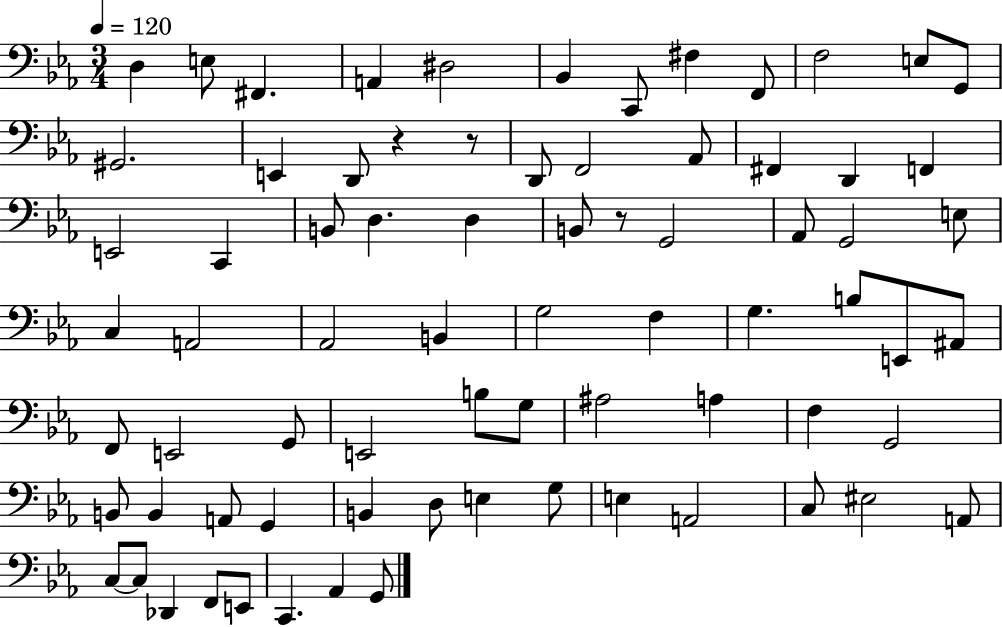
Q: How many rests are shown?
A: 3